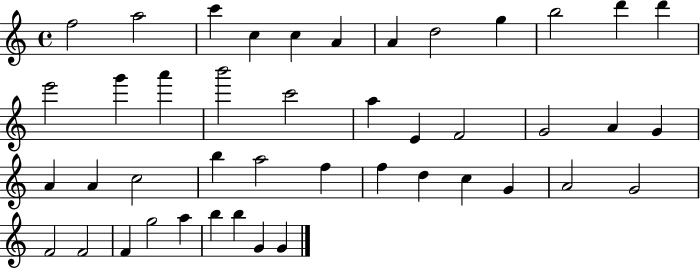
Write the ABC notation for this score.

X:1
T:
M:C
L:1/8
K:C
f4 a4 | c'2 c2 c2 A2 | A2 d4 g2 | b4 d'2 d'2 |
e'4 g'2 a'2 | b'4 c'4 | a2 E2 F4 | G4 A2 G2 |
A2 A2 c4 | b2 a4 f2 | f2 d2 c2 G2 | A4 G4 |
F4 F4 | F2 g4 a2 | b2 b2 G2 G2 |]